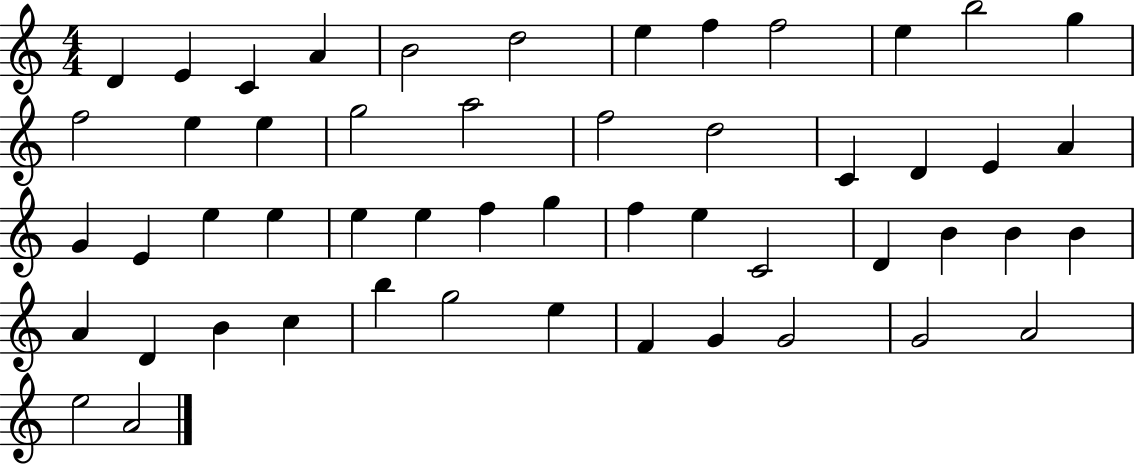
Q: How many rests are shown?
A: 0